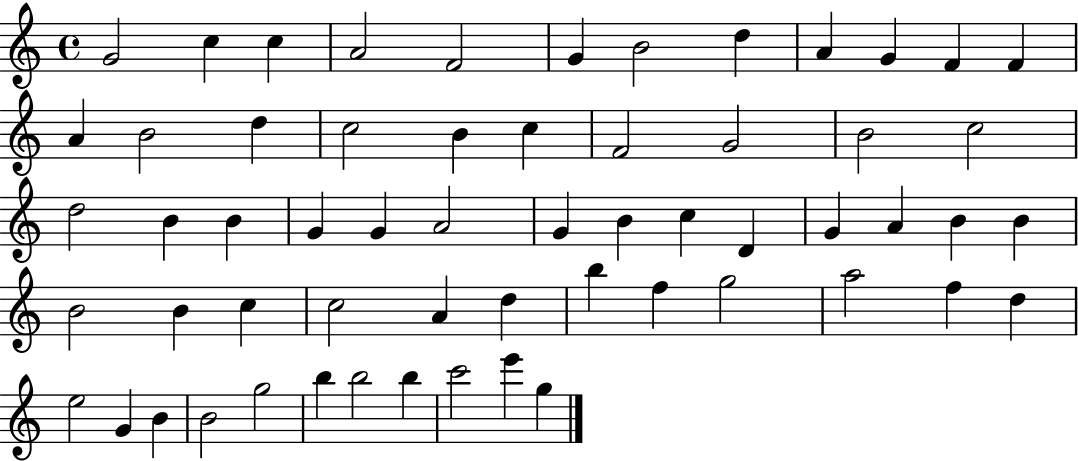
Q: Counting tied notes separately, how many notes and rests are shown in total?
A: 59